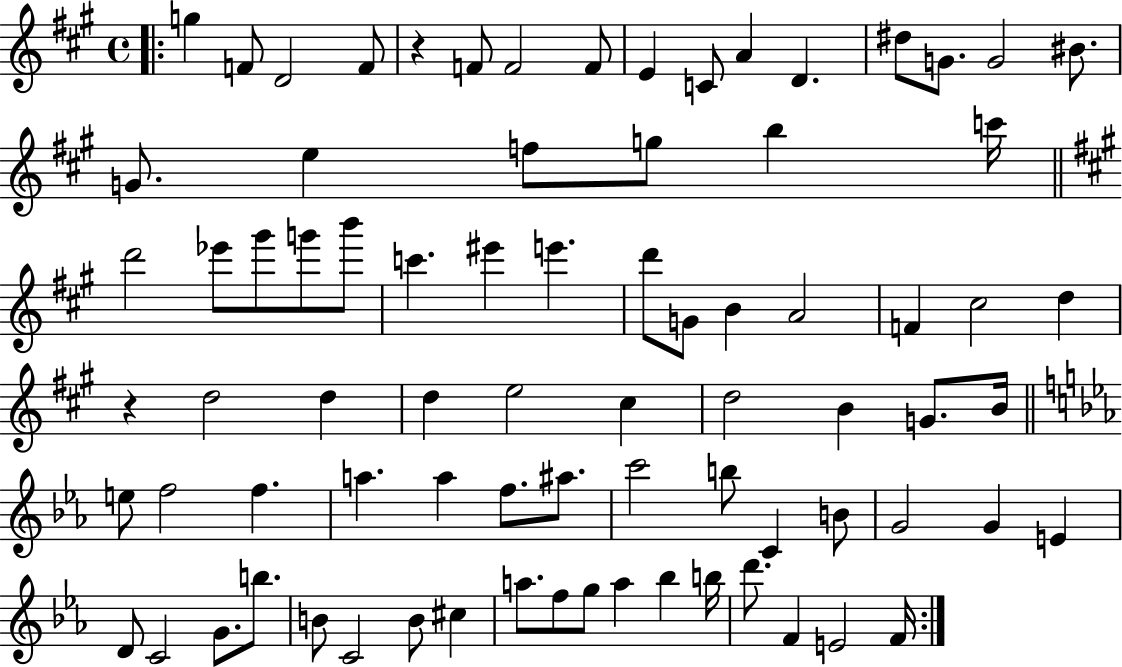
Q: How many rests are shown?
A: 2